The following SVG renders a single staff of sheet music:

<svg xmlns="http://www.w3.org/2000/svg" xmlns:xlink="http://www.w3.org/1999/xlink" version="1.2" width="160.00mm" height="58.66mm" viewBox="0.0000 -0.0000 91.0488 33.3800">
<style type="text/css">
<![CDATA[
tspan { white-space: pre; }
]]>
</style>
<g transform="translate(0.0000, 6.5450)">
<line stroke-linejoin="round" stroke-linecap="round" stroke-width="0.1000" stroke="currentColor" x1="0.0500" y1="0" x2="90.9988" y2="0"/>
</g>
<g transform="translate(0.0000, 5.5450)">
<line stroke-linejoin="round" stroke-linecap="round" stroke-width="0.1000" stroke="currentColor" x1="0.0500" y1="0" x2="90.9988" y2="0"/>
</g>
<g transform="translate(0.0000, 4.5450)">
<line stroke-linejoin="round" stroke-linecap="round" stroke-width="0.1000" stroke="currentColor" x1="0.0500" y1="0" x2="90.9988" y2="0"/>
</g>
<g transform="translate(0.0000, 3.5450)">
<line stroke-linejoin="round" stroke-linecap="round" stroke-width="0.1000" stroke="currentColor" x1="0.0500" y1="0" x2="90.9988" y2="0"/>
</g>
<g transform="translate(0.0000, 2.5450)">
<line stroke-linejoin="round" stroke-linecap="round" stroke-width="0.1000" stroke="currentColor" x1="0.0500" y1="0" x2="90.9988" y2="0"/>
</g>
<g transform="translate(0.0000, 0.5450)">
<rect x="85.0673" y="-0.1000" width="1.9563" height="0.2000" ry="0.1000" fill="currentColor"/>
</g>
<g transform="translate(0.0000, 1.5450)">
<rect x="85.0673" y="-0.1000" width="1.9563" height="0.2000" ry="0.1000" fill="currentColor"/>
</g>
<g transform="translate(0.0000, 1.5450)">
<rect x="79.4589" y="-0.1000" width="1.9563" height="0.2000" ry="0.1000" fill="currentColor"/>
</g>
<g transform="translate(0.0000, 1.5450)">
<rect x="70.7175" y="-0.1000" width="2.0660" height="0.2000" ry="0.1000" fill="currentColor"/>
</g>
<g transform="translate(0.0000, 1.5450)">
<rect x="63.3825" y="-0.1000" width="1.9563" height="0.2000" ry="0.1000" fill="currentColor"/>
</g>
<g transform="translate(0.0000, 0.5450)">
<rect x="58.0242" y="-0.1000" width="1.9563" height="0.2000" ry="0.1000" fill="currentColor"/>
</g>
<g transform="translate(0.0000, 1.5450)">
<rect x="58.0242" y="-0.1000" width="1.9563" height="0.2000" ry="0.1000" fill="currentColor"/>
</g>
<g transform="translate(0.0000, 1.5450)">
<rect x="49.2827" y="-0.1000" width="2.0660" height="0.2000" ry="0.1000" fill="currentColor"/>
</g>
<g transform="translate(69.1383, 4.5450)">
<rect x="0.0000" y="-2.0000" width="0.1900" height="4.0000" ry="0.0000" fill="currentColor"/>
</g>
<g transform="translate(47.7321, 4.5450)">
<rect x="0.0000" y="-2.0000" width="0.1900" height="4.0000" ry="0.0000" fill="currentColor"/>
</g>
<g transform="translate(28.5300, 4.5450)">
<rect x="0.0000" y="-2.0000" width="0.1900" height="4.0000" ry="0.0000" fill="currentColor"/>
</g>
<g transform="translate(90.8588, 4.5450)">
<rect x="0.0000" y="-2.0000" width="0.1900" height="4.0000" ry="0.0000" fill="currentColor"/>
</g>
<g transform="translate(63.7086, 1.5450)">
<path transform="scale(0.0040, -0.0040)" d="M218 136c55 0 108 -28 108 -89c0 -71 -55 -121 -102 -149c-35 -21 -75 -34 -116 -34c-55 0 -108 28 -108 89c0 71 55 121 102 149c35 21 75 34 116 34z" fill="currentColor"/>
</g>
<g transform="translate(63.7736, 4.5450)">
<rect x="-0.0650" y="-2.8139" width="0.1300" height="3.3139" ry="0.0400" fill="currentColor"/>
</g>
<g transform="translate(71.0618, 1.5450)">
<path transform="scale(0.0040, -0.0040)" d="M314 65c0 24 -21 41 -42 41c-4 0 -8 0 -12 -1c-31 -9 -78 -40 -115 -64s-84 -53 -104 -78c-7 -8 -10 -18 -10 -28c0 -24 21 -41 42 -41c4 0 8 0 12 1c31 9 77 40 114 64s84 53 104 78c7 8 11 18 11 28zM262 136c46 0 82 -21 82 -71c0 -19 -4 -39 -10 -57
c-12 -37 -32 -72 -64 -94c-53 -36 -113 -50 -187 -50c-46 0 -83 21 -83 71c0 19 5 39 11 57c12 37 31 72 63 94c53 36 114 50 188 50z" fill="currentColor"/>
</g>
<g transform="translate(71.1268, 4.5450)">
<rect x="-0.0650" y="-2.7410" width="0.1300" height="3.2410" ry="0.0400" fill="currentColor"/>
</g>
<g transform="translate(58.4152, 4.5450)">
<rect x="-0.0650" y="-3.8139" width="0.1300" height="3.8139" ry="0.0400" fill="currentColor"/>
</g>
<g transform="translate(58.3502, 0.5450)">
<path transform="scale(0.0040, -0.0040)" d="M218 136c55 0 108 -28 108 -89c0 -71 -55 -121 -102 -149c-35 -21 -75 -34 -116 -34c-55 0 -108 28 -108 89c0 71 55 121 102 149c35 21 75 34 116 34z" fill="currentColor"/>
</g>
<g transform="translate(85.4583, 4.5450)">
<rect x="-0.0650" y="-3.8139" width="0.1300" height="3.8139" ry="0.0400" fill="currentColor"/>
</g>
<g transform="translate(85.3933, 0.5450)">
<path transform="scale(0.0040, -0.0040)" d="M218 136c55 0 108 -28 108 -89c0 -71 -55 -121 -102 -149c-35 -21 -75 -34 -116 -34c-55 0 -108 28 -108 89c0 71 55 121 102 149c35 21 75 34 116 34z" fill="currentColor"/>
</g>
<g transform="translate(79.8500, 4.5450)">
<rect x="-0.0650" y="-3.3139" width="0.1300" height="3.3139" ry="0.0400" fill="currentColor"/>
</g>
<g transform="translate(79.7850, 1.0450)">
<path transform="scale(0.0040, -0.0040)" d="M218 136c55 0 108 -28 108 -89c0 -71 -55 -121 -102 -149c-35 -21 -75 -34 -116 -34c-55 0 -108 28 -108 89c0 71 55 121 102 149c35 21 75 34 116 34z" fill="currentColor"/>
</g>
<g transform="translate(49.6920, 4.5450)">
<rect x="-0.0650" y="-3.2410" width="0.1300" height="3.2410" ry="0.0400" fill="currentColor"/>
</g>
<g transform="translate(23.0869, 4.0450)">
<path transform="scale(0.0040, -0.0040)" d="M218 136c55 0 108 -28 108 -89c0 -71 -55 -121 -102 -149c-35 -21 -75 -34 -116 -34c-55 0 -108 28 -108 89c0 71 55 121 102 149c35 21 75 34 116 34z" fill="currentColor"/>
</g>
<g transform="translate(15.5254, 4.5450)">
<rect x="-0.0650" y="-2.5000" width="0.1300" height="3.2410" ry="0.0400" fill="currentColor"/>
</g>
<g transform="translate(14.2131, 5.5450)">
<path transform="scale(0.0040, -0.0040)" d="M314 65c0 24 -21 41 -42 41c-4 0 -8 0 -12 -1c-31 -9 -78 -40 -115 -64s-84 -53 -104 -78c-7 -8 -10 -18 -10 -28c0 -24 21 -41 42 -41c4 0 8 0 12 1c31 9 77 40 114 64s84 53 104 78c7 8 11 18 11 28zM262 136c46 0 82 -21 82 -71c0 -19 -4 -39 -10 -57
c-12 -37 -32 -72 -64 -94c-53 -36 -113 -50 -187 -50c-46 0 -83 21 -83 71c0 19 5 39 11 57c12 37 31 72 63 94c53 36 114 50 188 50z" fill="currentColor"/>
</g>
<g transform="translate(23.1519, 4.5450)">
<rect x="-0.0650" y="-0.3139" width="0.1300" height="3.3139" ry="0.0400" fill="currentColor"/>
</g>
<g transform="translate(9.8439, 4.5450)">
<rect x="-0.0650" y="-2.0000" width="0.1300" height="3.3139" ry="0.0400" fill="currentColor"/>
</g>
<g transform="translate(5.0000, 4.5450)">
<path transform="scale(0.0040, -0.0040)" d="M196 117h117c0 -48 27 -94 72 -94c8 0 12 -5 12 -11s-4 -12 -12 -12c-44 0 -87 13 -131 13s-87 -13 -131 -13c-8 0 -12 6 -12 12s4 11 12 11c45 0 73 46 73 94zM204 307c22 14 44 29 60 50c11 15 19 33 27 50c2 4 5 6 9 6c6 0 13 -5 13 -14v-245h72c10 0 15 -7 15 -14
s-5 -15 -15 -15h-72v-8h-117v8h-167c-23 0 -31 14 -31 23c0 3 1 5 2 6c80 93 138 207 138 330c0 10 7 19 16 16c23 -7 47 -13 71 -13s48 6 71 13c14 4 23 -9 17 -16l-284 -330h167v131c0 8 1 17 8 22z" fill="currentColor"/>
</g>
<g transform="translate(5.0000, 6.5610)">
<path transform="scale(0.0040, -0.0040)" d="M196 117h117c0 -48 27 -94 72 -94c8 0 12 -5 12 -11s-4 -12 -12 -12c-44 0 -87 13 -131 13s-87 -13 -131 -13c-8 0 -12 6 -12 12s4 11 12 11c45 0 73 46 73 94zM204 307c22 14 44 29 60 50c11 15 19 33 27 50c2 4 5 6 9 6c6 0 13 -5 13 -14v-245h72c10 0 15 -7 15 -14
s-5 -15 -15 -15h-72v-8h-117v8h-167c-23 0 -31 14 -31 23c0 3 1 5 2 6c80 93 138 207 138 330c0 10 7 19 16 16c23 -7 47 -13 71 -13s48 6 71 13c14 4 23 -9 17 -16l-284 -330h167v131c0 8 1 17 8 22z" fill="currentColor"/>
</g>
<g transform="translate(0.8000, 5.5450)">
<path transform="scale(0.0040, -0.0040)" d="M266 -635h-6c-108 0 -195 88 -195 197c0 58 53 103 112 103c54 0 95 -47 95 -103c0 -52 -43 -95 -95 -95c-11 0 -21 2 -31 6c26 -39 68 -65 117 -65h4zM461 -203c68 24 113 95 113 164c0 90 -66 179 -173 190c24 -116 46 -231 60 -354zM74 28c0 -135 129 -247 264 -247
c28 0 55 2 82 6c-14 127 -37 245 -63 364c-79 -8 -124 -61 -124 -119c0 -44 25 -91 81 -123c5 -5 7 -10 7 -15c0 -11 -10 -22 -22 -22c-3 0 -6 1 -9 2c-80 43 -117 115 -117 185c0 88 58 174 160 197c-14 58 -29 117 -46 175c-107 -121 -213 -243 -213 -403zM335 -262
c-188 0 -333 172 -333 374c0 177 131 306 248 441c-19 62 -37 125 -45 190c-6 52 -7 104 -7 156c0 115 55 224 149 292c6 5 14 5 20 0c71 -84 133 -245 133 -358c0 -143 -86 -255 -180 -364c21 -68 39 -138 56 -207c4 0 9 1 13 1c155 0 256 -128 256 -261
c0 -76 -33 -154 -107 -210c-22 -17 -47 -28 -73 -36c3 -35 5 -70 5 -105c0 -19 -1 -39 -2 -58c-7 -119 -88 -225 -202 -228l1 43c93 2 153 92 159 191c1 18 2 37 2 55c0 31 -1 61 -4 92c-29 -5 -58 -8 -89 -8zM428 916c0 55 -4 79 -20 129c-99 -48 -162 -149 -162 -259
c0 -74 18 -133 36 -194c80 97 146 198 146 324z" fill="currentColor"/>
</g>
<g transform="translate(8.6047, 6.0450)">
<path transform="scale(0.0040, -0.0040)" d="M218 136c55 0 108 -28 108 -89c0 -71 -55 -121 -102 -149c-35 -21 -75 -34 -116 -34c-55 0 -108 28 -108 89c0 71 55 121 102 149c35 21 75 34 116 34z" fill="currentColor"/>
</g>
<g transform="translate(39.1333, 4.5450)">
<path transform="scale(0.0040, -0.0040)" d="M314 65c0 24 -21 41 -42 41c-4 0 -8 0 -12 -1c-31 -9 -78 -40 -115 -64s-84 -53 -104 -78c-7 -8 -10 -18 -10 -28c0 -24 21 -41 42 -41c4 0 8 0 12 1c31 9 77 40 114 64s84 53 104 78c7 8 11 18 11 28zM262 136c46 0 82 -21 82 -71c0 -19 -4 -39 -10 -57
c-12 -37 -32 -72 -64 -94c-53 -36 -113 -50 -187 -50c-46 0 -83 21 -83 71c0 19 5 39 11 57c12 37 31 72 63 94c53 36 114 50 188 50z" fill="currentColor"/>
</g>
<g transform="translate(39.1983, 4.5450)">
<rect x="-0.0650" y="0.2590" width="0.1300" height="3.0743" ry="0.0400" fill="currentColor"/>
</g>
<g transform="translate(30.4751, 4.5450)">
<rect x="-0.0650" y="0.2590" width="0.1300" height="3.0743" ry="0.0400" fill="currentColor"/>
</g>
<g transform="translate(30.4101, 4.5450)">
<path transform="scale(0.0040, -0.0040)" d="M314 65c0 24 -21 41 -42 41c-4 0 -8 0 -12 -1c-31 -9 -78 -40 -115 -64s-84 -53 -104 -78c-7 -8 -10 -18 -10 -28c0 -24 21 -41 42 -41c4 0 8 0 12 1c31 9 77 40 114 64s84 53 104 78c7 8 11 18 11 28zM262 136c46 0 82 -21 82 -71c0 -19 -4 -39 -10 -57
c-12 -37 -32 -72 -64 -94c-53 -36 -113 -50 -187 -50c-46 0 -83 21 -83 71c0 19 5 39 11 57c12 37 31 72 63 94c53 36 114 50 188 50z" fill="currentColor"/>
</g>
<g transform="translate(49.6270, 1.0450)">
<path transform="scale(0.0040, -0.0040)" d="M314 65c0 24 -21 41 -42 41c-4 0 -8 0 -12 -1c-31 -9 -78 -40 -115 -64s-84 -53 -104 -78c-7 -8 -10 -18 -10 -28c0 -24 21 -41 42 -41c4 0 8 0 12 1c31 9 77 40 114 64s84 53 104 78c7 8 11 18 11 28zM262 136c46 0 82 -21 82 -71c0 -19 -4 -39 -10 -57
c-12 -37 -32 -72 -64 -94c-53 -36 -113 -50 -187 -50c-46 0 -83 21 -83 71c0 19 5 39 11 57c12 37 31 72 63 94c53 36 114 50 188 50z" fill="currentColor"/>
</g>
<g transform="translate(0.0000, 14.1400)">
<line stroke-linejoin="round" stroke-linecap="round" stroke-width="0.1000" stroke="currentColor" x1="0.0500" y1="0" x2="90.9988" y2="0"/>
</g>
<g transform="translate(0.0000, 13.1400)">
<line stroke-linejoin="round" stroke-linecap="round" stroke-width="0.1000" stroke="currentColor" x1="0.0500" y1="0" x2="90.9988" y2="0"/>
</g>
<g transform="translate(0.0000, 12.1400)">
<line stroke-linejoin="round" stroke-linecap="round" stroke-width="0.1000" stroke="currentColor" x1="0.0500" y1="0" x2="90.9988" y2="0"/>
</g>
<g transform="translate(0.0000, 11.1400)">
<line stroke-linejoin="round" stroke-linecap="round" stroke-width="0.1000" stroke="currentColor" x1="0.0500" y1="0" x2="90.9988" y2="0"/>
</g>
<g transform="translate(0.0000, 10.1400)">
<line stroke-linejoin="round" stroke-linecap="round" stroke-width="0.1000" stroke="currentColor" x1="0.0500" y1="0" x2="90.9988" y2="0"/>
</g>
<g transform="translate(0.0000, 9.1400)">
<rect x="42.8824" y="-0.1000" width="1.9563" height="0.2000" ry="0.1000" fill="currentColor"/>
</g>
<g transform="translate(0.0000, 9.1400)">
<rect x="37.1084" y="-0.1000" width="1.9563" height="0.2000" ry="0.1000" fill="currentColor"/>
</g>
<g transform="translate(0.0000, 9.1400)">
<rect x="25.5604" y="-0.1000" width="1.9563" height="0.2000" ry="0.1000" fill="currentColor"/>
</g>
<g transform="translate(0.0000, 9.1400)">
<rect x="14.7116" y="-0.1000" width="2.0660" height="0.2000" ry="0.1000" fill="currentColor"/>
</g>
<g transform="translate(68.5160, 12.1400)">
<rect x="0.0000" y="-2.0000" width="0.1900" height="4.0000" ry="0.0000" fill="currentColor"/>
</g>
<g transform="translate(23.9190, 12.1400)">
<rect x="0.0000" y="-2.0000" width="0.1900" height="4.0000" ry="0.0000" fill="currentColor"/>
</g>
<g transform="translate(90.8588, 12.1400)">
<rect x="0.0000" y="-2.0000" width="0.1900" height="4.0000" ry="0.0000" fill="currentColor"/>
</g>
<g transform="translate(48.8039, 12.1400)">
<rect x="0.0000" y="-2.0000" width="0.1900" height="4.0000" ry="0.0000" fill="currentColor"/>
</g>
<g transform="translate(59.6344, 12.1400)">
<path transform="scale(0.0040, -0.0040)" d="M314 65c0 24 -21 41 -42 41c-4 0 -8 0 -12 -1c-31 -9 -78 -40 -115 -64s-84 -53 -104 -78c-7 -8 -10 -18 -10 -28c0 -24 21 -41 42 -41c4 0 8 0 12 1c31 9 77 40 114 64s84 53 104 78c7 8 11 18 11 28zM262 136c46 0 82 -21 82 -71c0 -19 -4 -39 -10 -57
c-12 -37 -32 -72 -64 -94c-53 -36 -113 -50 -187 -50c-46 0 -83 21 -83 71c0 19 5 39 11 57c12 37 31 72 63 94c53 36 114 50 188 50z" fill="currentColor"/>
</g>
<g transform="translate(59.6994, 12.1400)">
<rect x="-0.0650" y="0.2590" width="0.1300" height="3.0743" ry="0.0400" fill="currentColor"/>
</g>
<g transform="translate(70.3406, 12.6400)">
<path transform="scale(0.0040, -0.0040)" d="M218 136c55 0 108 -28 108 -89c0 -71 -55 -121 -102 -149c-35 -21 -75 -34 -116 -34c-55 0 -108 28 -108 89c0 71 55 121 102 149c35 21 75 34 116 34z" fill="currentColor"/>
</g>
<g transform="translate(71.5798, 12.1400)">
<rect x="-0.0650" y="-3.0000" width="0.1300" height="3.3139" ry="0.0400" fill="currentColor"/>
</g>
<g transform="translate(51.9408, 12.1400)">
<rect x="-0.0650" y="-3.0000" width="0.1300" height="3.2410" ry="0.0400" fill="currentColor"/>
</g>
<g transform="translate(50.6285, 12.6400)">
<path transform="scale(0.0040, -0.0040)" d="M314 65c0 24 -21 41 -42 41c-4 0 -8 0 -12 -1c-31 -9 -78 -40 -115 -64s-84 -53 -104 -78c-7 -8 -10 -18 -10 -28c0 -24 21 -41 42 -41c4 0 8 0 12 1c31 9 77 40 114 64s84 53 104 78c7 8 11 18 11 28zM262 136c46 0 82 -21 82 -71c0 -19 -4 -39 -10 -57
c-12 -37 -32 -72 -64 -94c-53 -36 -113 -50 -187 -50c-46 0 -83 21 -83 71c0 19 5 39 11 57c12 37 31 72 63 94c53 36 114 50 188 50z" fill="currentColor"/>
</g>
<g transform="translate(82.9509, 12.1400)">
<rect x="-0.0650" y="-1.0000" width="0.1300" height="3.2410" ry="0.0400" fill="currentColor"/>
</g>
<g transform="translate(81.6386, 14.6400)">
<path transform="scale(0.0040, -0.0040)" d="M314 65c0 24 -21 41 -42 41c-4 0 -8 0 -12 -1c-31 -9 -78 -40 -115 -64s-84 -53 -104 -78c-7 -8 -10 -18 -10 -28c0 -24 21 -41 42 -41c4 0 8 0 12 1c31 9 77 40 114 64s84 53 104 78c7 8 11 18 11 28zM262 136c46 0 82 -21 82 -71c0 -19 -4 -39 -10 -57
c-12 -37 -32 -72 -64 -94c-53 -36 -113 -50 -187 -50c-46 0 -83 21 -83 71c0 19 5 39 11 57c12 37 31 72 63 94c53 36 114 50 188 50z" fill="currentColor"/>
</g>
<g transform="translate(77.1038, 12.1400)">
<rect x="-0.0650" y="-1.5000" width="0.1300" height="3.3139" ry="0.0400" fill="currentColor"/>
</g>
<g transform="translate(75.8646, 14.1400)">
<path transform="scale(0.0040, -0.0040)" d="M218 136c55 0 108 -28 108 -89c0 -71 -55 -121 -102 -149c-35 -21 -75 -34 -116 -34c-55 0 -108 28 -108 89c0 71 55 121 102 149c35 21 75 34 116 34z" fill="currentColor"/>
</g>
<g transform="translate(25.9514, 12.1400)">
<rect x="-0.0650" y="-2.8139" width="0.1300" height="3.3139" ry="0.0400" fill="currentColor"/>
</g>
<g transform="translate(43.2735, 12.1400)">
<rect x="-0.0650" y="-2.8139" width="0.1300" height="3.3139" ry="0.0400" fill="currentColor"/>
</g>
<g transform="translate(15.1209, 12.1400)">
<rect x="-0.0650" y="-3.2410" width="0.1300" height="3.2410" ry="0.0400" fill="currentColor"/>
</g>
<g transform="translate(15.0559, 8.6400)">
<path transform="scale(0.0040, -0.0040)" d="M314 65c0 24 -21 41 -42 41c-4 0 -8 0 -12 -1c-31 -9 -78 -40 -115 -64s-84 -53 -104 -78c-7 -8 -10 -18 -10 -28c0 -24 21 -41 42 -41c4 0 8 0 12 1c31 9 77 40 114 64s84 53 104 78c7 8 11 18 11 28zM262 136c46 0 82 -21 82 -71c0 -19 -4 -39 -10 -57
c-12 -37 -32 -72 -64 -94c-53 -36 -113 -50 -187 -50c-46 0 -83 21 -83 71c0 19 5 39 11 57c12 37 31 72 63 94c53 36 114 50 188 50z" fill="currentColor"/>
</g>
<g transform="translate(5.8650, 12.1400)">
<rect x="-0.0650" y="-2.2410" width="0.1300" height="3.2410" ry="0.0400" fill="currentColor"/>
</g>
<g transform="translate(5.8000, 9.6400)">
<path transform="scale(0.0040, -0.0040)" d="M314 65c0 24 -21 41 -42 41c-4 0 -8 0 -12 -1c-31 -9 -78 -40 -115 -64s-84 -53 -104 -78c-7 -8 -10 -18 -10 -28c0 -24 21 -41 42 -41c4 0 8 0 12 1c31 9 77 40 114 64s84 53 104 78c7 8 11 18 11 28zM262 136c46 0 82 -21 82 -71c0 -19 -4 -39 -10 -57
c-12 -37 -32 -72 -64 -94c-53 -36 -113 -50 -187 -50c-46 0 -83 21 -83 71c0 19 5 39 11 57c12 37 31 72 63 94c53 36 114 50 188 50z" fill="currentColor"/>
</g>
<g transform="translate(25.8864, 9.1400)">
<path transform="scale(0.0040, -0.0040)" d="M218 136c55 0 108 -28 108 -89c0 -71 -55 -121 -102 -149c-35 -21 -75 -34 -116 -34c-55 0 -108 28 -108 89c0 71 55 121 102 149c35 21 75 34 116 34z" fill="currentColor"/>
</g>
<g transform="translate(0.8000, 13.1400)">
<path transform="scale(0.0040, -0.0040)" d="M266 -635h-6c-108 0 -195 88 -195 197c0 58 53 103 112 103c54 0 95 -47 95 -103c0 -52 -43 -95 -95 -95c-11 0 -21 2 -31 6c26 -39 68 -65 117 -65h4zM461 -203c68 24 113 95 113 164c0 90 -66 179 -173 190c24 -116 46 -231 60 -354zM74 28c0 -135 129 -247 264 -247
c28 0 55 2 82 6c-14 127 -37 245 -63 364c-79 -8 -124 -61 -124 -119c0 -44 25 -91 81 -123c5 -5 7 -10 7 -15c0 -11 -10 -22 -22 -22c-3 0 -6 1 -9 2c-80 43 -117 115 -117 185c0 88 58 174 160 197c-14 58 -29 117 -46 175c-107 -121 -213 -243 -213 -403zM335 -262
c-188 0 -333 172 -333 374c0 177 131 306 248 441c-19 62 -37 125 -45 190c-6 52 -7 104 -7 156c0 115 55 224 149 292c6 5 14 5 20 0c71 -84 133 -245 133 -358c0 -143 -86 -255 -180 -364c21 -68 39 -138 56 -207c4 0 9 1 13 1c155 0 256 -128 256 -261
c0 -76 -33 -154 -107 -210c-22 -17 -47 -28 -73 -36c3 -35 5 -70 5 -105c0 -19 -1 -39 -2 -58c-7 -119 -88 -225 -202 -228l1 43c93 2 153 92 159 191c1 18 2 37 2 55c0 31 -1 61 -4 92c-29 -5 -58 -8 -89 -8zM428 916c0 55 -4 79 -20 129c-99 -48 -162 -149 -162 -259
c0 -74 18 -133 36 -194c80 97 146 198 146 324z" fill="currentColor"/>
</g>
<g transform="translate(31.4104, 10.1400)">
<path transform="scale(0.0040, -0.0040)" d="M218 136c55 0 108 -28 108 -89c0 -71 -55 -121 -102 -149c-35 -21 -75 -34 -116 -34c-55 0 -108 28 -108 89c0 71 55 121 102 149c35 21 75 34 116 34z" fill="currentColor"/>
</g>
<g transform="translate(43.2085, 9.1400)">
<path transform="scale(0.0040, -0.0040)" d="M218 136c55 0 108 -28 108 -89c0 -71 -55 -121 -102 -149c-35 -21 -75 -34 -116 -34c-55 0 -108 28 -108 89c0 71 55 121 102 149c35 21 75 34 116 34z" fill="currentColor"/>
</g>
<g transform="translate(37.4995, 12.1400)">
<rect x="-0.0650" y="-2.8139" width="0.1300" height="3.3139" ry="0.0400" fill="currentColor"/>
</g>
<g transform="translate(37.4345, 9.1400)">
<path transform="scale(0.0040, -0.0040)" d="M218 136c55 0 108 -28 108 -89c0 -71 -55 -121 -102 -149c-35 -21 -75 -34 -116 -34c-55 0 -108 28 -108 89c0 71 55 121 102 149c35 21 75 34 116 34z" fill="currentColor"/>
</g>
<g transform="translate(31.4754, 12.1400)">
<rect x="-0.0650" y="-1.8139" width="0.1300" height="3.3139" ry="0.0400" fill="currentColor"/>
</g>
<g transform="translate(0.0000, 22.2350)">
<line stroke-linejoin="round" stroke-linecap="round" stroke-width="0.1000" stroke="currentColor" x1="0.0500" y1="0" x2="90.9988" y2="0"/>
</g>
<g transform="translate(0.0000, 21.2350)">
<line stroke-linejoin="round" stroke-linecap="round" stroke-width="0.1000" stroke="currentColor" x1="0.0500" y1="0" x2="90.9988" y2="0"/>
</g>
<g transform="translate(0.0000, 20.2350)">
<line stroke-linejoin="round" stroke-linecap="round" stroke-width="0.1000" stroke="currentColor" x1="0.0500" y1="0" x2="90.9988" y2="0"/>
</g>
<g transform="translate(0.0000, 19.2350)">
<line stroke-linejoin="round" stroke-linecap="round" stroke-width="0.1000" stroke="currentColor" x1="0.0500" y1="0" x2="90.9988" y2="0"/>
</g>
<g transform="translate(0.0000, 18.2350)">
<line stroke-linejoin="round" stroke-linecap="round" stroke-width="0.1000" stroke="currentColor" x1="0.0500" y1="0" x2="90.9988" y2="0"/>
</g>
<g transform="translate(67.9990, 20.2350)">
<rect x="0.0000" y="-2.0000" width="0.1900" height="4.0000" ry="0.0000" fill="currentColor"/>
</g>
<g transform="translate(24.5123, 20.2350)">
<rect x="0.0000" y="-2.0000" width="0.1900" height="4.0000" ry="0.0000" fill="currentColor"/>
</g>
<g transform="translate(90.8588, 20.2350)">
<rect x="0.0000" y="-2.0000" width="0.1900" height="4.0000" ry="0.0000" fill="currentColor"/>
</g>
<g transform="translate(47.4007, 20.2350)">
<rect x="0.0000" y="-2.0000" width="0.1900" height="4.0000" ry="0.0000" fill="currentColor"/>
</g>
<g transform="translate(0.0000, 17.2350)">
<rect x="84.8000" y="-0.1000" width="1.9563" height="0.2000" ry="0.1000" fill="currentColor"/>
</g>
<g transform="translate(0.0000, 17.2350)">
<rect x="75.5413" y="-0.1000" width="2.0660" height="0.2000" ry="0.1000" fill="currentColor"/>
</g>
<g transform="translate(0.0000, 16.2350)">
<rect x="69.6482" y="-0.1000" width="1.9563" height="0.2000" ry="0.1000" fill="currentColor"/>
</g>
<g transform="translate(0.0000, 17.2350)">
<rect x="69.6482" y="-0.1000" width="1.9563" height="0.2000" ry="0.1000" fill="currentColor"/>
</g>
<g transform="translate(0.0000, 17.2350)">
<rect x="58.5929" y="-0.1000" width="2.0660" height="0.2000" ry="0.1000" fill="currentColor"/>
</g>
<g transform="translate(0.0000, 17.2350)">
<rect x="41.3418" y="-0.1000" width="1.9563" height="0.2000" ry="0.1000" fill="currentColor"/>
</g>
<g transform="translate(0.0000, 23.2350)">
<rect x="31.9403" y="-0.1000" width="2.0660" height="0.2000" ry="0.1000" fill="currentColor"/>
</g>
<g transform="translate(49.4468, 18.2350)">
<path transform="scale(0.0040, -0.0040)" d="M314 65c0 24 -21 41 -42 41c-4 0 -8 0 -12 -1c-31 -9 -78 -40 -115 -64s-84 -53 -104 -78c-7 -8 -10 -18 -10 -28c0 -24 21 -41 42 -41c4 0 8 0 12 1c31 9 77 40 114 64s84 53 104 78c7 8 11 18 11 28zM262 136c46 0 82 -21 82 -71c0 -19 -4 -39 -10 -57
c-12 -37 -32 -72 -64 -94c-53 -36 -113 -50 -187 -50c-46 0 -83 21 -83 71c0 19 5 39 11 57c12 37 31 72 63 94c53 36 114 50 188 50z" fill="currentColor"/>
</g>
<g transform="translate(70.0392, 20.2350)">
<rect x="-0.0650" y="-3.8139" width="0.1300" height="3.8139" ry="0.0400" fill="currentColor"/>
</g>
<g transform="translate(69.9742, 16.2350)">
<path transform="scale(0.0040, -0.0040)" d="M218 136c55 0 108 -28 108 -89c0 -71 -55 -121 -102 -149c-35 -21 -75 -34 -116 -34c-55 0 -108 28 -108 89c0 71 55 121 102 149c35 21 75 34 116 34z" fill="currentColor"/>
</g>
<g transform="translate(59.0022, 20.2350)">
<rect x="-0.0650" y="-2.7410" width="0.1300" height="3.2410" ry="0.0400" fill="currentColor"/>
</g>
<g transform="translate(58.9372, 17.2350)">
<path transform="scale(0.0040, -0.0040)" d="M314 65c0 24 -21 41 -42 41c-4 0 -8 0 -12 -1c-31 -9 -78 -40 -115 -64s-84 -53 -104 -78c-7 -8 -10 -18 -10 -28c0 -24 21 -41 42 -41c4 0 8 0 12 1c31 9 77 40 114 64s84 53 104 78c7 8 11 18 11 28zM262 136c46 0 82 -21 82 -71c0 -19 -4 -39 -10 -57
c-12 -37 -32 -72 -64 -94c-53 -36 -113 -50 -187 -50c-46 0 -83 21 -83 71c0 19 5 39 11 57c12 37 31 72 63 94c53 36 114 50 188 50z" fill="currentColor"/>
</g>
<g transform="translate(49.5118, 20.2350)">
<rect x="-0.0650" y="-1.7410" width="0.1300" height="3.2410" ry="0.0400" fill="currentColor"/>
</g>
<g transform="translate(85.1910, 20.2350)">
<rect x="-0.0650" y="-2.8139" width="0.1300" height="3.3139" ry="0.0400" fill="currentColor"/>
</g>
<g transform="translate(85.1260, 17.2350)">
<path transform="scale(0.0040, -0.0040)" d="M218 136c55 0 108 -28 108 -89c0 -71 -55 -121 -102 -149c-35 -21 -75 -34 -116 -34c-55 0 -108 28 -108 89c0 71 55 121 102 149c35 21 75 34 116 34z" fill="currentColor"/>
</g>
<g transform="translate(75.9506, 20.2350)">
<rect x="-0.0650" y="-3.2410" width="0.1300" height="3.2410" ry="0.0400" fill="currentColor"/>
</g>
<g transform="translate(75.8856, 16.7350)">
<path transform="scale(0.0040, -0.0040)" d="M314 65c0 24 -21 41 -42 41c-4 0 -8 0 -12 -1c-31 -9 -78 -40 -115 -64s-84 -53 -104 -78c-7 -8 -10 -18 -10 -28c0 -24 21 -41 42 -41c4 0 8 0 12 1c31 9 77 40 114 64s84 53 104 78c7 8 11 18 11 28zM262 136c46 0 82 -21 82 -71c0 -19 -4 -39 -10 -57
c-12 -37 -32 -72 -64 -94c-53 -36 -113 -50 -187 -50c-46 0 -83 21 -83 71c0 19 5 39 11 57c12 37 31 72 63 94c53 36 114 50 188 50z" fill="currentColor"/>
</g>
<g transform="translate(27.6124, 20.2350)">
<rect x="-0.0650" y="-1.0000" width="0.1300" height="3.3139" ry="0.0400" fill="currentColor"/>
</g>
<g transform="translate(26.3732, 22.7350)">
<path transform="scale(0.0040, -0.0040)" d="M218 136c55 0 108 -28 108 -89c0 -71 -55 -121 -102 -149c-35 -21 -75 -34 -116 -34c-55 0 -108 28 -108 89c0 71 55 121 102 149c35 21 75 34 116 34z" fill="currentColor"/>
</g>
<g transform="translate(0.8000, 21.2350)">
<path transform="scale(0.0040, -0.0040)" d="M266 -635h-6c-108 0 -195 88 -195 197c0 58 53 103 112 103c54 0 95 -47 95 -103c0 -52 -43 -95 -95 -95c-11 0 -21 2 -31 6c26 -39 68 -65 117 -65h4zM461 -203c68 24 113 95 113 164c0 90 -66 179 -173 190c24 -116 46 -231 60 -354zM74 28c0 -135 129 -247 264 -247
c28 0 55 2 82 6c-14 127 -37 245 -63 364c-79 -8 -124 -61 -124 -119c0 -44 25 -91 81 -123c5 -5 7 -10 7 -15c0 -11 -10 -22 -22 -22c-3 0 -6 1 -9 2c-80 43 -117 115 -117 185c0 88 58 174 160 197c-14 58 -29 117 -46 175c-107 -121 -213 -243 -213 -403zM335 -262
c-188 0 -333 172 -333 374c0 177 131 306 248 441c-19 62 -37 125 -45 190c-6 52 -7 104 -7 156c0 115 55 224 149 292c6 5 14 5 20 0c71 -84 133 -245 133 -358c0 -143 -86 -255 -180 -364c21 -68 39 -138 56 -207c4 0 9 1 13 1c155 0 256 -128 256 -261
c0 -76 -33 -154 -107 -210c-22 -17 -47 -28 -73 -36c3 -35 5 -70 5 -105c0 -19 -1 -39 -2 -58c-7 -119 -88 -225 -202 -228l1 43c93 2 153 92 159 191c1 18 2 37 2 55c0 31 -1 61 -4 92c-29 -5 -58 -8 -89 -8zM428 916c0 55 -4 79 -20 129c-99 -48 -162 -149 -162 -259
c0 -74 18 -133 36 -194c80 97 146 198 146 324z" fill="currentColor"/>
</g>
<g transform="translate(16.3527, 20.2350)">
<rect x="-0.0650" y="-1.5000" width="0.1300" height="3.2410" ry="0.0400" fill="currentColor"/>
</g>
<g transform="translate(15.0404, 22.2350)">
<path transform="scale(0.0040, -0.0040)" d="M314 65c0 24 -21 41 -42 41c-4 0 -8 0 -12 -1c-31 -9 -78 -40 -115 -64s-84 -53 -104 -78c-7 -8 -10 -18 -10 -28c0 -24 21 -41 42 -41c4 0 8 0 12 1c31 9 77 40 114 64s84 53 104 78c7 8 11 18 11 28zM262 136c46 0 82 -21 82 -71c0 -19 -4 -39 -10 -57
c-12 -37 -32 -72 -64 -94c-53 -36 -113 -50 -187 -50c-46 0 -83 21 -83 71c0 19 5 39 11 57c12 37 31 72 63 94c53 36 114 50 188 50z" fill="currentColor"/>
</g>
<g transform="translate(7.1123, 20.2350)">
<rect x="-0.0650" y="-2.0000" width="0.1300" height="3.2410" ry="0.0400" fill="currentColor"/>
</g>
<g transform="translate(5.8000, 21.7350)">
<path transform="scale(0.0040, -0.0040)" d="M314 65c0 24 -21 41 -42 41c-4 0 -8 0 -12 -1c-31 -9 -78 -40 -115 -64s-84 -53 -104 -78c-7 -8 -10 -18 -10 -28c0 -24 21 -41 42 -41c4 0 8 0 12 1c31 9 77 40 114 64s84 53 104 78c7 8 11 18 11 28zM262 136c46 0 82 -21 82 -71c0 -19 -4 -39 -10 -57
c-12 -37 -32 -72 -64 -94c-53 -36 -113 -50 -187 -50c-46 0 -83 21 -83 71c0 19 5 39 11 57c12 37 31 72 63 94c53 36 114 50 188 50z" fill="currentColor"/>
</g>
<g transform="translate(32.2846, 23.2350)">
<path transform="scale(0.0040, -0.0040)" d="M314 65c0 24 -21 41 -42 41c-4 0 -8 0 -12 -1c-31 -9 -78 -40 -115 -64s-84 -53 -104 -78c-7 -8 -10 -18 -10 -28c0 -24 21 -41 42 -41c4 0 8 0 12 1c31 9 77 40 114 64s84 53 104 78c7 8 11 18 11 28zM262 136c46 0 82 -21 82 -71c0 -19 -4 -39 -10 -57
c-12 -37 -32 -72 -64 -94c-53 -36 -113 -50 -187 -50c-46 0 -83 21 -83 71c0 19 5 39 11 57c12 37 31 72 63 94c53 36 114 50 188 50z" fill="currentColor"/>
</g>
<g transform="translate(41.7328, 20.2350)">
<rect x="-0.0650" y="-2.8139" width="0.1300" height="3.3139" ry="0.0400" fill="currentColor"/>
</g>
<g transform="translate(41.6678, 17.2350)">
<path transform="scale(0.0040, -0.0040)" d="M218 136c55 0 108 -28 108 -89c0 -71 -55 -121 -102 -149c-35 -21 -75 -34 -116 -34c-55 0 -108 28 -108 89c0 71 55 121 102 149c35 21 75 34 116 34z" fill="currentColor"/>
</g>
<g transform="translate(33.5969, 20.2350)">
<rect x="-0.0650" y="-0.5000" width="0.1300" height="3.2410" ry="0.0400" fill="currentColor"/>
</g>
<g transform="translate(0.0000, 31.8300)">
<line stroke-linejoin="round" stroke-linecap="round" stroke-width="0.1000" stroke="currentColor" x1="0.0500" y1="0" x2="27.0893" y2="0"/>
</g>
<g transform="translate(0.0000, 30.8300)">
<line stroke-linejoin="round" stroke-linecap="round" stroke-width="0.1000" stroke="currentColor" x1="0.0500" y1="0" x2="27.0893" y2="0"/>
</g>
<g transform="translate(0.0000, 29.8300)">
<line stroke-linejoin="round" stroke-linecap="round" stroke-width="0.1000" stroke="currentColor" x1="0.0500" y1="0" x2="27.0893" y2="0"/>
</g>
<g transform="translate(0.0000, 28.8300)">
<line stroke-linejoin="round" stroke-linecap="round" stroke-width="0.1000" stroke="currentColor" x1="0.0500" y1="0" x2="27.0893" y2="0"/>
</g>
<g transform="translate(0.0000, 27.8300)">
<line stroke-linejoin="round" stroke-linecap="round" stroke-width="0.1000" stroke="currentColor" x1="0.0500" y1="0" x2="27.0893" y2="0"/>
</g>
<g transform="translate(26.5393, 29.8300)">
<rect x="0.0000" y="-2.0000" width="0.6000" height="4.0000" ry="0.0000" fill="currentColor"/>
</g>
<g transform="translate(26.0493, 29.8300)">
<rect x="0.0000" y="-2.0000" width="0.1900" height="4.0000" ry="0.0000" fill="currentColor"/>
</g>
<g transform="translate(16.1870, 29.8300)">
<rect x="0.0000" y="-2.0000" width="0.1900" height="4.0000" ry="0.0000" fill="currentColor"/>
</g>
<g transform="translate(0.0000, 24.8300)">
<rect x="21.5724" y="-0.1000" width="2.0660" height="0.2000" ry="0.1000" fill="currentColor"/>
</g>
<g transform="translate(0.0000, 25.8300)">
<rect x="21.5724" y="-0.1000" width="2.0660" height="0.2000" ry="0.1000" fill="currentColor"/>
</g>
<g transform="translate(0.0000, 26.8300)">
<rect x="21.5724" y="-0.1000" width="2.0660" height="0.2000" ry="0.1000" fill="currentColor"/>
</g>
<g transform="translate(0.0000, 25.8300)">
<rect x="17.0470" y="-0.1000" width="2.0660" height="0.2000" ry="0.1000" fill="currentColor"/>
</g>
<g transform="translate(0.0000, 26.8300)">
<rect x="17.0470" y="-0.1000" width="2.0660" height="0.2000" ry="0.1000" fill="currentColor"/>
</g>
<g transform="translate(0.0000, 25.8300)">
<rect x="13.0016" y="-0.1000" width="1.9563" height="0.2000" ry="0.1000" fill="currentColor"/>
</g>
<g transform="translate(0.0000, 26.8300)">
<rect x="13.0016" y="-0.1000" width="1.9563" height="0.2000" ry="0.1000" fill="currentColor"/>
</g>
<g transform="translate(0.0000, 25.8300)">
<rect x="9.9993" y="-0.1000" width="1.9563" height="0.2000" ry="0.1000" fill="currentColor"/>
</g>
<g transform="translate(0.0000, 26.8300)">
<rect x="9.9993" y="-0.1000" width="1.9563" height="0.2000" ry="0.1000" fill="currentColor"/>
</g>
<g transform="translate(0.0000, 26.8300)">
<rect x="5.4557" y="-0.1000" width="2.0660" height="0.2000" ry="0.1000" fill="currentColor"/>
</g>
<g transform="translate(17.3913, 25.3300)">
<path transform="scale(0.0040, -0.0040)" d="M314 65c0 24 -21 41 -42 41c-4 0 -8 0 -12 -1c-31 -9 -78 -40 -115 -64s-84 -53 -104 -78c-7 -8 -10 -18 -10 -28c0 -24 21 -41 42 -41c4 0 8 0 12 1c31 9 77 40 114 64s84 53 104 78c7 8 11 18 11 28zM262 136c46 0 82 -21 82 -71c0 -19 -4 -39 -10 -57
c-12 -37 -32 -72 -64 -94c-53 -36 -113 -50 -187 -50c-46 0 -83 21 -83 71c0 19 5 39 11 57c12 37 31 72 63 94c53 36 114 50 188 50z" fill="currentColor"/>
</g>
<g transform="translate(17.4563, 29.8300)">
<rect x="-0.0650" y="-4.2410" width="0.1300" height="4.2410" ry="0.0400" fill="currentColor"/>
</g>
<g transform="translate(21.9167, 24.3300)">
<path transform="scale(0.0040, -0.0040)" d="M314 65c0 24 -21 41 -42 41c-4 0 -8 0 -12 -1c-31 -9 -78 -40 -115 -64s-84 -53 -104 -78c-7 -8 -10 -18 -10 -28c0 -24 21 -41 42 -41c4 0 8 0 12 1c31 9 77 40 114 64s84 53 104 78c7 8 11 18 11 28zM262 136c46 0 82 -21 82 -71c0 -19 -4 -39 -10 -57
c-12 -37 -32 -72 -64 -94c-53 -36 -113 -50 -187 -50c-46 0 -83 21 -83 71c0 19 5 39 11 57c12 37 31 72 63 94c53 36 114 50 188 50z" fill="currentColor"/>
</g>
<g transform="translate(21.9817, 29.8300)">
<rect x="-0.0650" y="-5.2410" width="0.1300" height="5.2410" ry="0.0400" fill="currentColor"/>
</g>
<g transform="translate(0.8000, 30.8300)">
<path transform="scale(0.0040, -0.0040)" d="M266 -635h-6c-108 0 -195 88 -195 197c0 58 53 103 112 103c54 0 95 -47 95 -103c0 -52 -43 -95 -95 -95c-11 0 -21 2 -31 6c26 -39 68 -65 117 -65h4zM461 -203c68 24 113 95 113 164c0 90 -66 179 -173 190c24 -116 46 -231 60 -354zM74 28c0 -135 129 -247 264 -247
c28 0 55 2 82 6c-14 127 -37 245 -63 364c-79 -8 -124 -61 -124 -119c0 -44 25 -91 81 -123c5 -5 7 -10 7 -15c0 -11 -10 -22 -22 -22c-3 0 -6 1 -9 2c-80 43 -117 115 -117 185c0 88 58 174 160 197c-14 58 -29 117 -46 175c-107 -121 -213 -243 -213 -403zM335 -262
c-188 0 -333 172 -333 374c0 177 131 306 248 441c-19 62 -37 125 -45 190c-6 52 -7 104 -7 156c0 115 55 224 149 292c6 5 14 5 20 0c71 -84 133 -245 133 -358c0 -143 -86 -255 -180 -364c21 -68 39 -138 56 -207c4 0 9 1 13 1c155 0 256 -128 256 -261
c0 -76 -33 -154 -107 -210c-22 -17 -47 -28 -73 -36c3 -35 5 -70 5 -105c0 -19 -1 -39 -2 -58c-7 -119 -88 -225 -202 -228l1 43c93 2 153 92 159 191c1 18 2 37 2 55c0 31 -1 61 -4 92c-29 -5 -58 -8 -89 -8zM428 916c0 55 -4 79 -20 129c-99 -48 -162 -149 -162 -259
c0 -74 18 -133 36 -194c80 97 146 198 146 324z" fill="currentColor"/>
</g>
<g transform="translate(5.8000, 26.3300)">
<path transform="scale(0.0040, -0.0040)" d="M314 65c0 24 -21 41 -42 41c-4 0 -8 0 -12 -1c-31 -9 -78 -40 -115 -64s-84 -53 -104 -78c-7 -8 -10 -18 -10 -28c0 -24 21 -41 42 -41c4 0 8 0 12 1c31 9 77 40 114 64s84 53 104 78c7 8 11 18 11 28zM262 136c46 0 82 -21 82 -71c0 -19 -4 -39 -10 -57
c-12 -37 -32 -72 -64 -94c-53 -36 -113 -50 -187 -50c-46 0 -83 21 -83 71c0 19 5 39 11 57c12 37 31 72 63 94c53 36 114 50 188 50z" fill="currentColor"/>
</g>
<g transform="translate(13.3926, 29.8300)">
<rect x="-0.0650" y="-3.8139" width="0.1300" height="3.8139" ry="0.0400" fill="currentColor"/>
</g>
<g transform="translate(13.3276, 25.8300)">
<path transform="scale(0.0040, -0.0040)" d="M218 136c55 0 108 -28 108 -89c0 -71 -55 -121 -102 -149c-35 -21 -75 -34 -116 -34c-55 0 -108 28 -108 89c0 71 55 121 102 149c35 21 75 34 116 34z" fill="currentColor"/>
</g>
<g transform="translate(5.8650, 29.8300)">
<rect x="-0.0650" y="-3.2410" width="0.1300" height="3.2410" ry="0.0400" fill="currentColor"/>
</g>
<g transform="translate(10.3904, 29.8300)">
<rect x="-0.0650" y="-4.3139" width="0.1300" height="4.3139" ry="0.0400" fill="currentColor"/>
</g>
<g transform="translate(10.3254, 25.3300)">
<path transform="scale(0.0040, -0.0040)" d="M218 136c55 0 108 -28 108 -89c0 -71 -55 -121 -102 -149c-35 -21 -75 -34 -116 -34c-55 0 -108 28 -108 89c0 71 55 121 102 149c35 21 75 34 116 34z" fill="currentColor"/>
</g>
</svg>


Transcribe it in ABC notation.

X:1
T:
M:4/4
L:1/8
K:C
F2 G4 c2 | B4 B4 | b4 c'2 a2 | a4 b2 c'2 |
g4 b4 | a2 f2 a2 a2 | A4 B4 | A2 E2 D4 |
F4 E4 | D2 C4 a2 | f4 a4 | c'2 b4 a2 |
b4 d'2 c'2 | d'4 f'4 |]